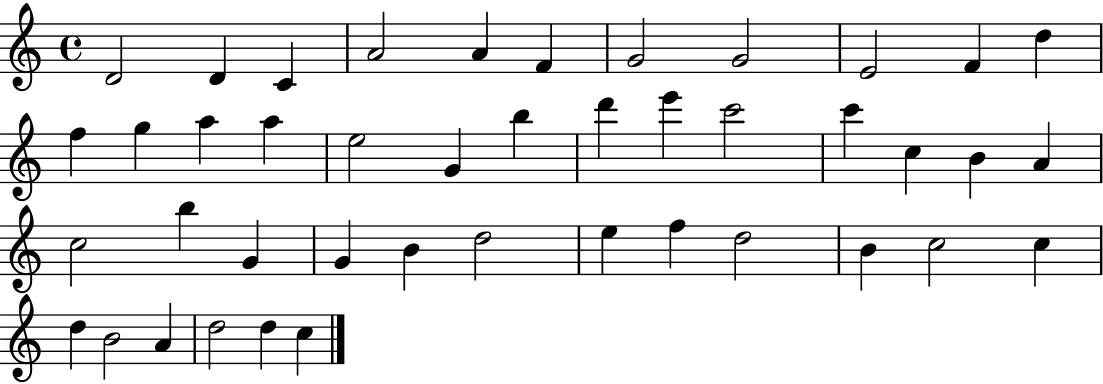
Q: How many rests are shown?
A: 0